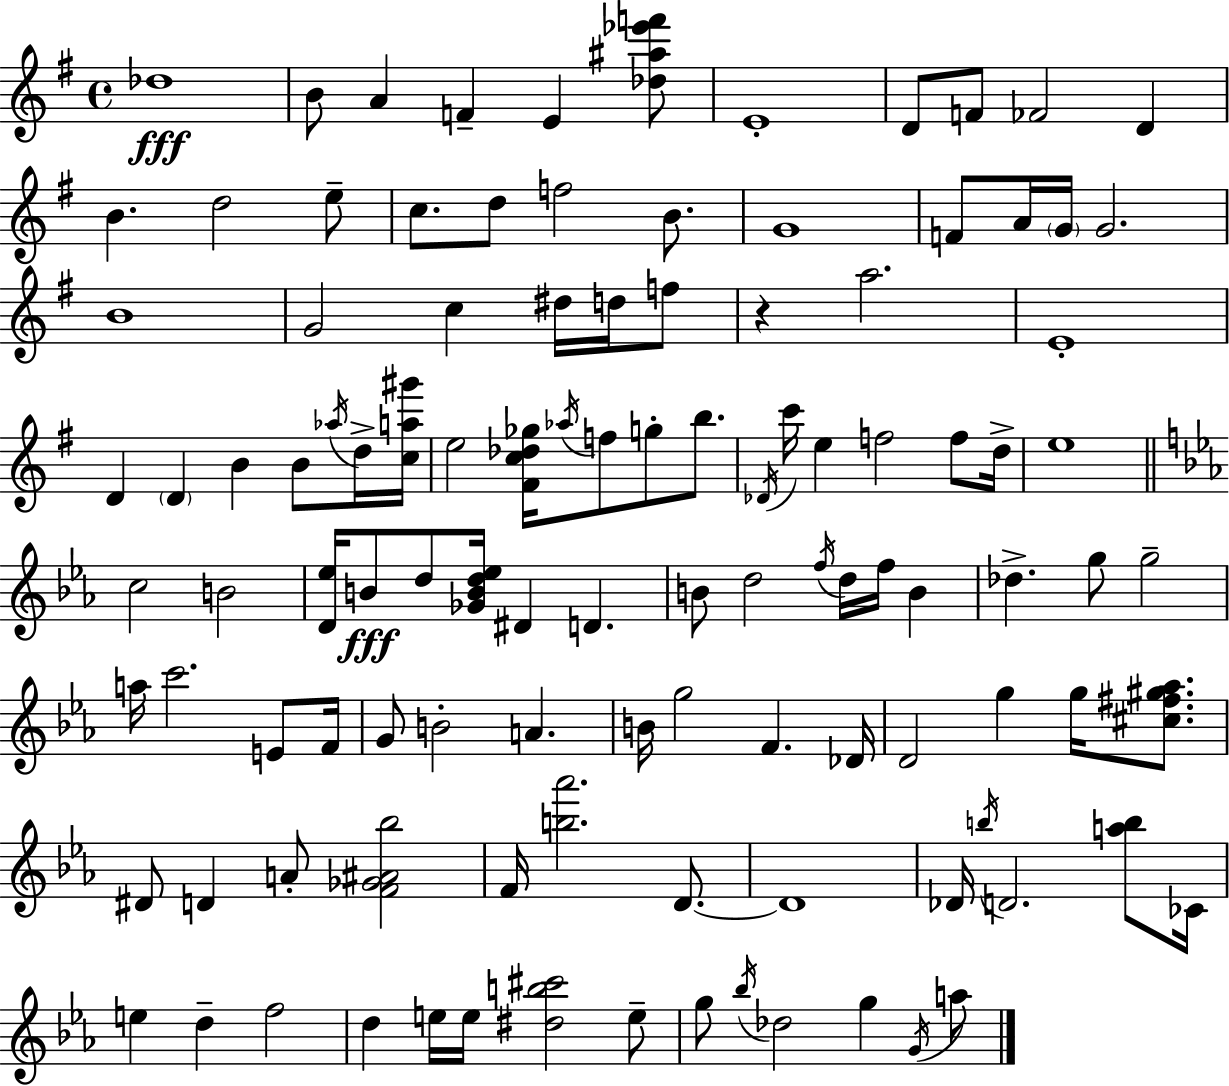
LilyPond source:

{
  \clef treble
  \time 4/4
  \defaultTimeSignature
  \key g \major
  des''1\fff | b'8 a'4 f'4-- e'4 <des'' ais'' ees''' f'''>8 | e'1-. | d'8 f'8 fes'2 d'4 | \break b'4. d''2 e''8-- | c''8. d''8 f''2 b'8. | g'1 | f'8 a'16 \parenthesize g'16 g'2. | \break b'1 | g'2 c''4 dis''16 d''16 f''8 | r4 a''2. | e'1-. | \break d'4 \parenthesize d'4 b'4 b'8 \acciaccatura { aes''16 } d''16-> <c'' a'' gis'''>16 | e''2 <fis' c'' des'' ges''>16 \acciaccatura { aes''16 } f''8 g''8-. b''8. | \acciaccatura { des'16 } c'''16 e''4 f''2 f''8 d''16-> | e''1 | \break \bar "||" \break \key ees \major c''2 b'2 | <d' ees''>16 b'8\fff d''8 <ges' b' d'' ees''>16 dis'4 d'4. | b'8 d''2 \acciaccatura { f''16 } d''16 f''16 b'4 | des''4.-> g''8 g''2-- | \break a''16 c'''2. e'8 f'16 | g'8 b'2-. a'4. | b'16 g''2 f'4. des'16 | d'2 g''4 g''16 <cis'' fis'' gis'' aes''>8. | \break dis'8 d'4 a'8-. <f' ges' ais' bes''>2 | f'16 <b'' aes'''>2. d'8.~ | d'1 | des'16 \acciaccatura { b''16 } d'2. <a'' b''>8 ces'16 | \break e''4 d''4-- f''2 | d''4 e''16 e''16 <dis'' b'' cis'''>2 e''8-- | g''8 \acciaccatura { bes''16 } des''2 g''4 \acciaccatura { g'16 } a''8 | \bar "|."
}